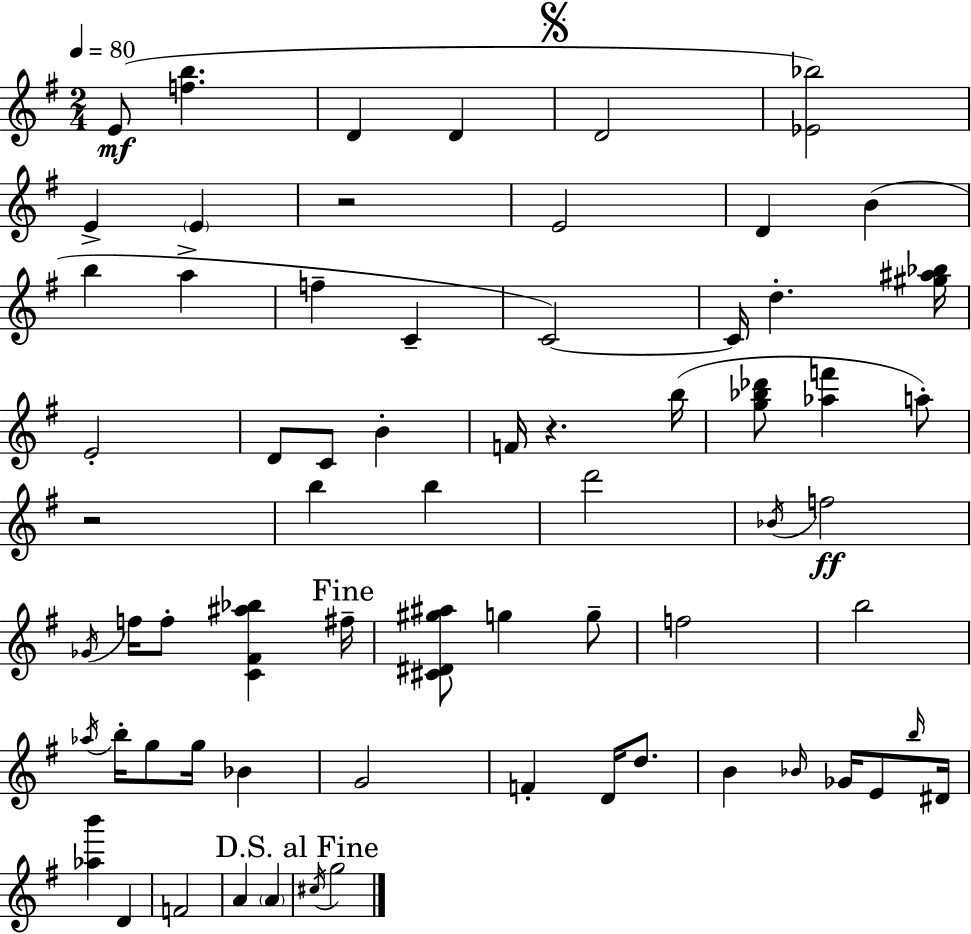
E4/e [F5,B5]/q. D4/q D4/q D4/h [Eb4,Bb5]/h E4/q E4/q R/h E4/h D4/q B4/q B5/q A5/q F5/q C4/q C4/h C4/s D5/q. [G#5,A#5,Bb5]/s E4/h D4/e C4/e B4/q F4/s R/q. B5/s [G5,Bb5,Db6]/e [Ab5,F6]/q A5/e R/h B5/q B5/q D6/h {Bb4/s} F5/h {Gb4/s} F5/s F5/e [C4,F#4,A#5,Bb5]/q F#5/s [C#4,D#4,G#5,A#5]/e G5/q G5/e F5/h B5/h {Ab5/s} B5/s G5/e G5/s Bb4/q G4/h F4/q D4/s D5/e. B4/q {Bb4/s} Gb4/s E4/e {B5/s} D#4/s [Ab5,B6]/q D4/q F4/h A4/q A4/q {C#5/s} G5/h